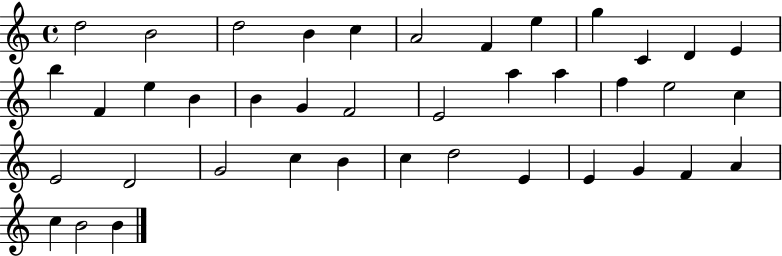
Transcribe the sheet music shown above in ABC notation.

X:1
T:
M:C
L:1/8
K:C
d4 B4 | d4 B2 c2 | A4 F2 e2 | g2 C2 D2 E2 |
b2 F2 e2 B2 | B2 G2 F4 | E4 a2 a2 | f2 e4 c2 |
E4 D4 | G4 c2 B2 | c2 d4 E2 | E2 G2 F2 A2 |
c2 B4 B2 |]